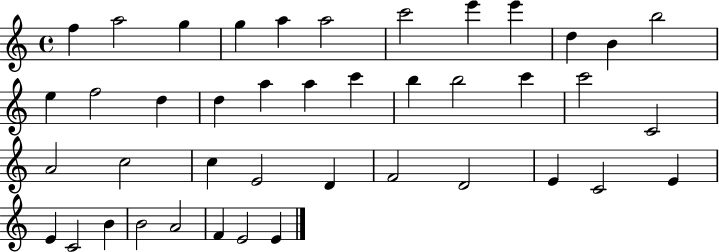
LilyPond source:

{
  \clef treble
  \time 4/4
  \defaultTimeSignature
  \key c \major
  f''4 a''2 g''4 | g''4 a''4 a''2 | c'''2 e'''4 e'''4 | d''4 b'4 b''2 | \break e''4 f''2 d''4 | d''4 a''4 a''4 c'''4 | b''4 b''2 c'''4 | c'''2 c'2 | \break a'2 c''2 | c''4 e'2 d'4 | f'2 d'2 | e'4 c'2 e'4 | \break e'4 c'2 b'4 | b'2 a'2 | f'4 e'2 e'4 | \bar "|."
}